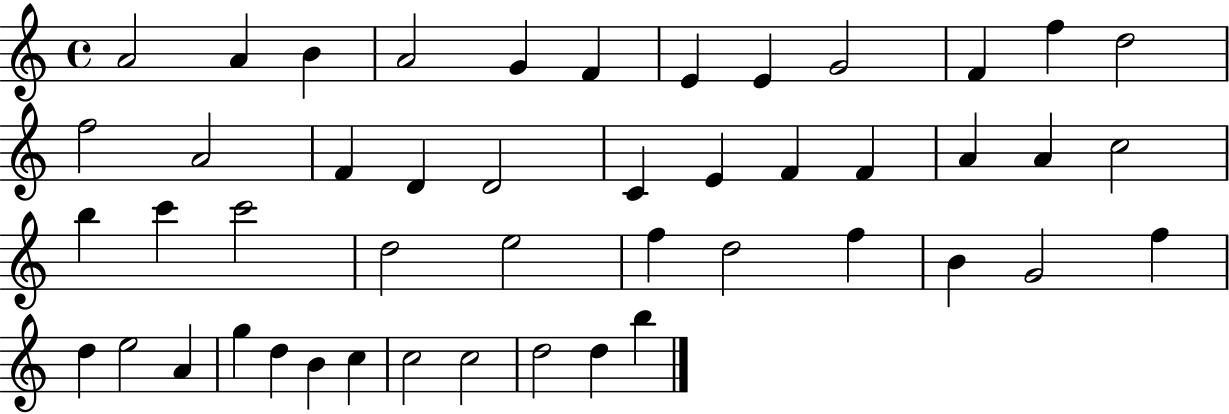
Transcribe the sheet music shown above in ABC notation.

X:1
T:
M:C
L:1/8
K:C
A4 A2 B2 | A4 G2 F2 | E2 E2 G4 | F2 f2 d4 |
f4 A4 | F2 D2 D4 | C2 E2 F2 F2 | A2 A2 c4 |
b2 c'2 c'4 | d4 e4 | f2 d4 f2 | B2 G4 f2 |
d2 e4 A2 | g2 d2 B2 c2 | c4 c4 | d4 d2 b2 |]